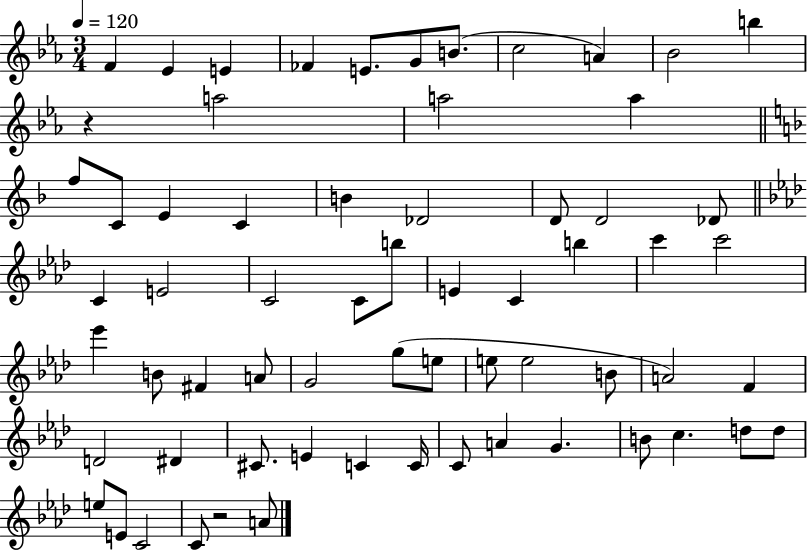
{
  \clef treble
  \numericTimeSignature
  \time 3/4
  \key ees \major
  \tempo 4 = 120
  f'4 ees'4 e'4 | fes'4 e'8. g'8 b'8.( | c''2 a'4) | bes'2 b''4 | \break r4 a''2 | a''2 a''4 | \bar "||" \break \key d \minor f''8 c'8 e'4 c'4 | b'4 des'2 | d'8 d'2 des'8 | \bar "||" \break \key aes \major c'4 e'2 | c'2 c'8 b''8 | e'4 c'4 b''4 | c'''4 c'''2 | \break ees'''4 b'8 fis'4 a'8 | g'2 g''8( e''8 | e''8 e''2 b'8 | a'2) f'4 | \break d'2 dis'4 | cis'8. e'4 c'4 c'16 | c'8 a'4 g'4. | b'8 c''4. d''8 d''8 | \break e''8 e'8 c'2 | c'8 r2 a'8 | \bar "|."
}